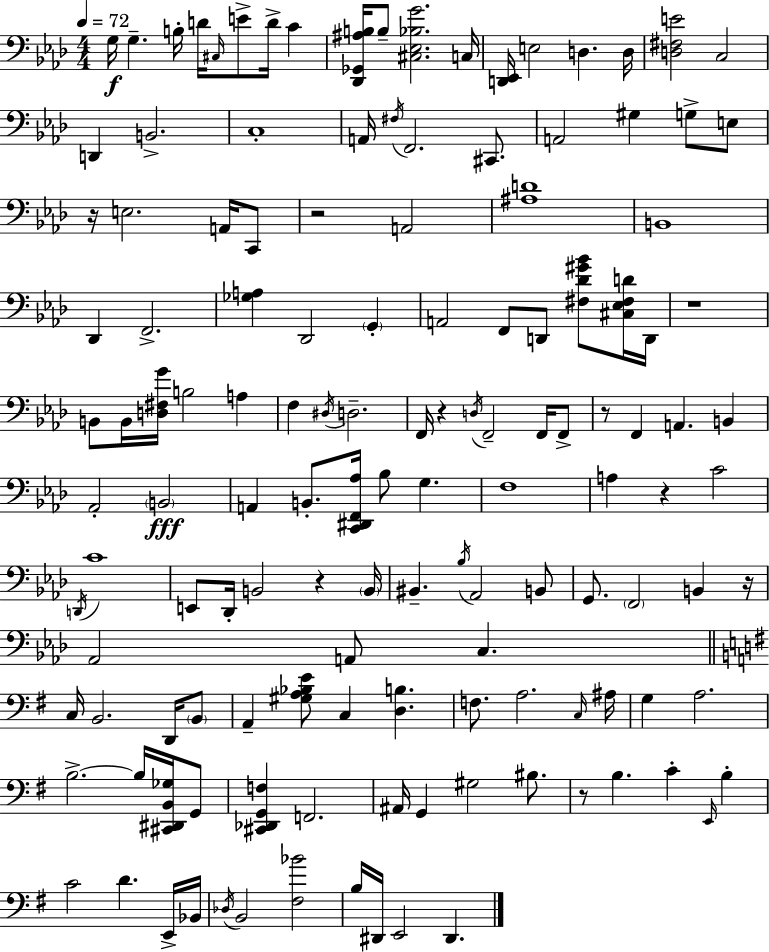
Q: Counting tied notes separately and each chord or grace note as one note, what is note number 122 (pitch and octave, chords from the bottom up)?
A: B2